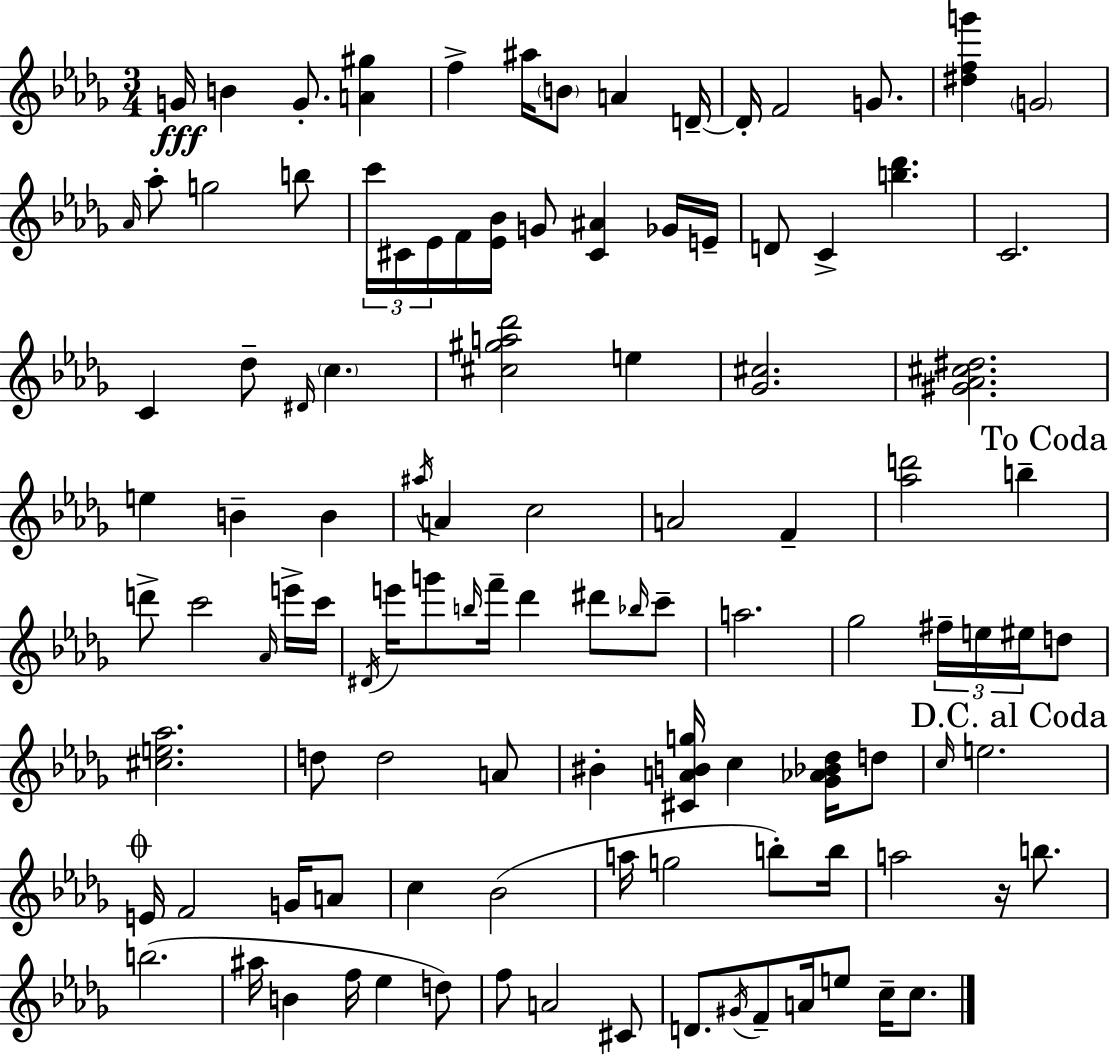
G4/s B4/q G4/e. [A4,G#5]/q F5/q A#5/s B4/e A4/q D4/s D4/s F4/h G4/e. [D#5,F5,G6]/q G4/h {Ab4/s} Ab5/e G5/h B5/e 3(C6/s C#4/s Eb4/s) F4/s [Eb4,Bb4]/s G4/e [C#4,A#4]/q Gb4/s E4/s D4/e C4/q [B5,Db6]/q. C4/h. C4/q Db5/e {D#4/s} C5/q. [C#5,G#5,A5,Db6]/h E5/q [Gb4,C#5]/h. [G#4,Ab4,C#5,D#5]/h. E5/q B4/q B4/q {A#5/s} A4/q C5/h A4/h F4/q [Ab5,D6]/h B5/q D6/e C6/h {Ab4/s} E6/s C6/s {D#4/s} E6/s G6/e {B5/s} F6/s Db6/q D#6/e {Bb5/s} C6/e A5/h. Gb5/h 3(F#5/s E5/s E#5/s) D5/e [C#5,E5,Ab5]/h. D5/e D5/h A4/e B#4/q [C#4,A4,B4,G5]/s C5/q [Gb4,Ab4,Bb4,Db5]/s D5/e {C5/s} E5/h. E4/s F4/h G4/s A4/e C5/q Bb4/h A5/s G5/h B5/e B5/s A5/h R/s B5/e. B5/h. A#5/s B4/q F5/s Eb5/q D5/e F5/e A4/h C#4/e D4/e. {G#4/s} F4/e A4/s E5/e C5/s C5/e.